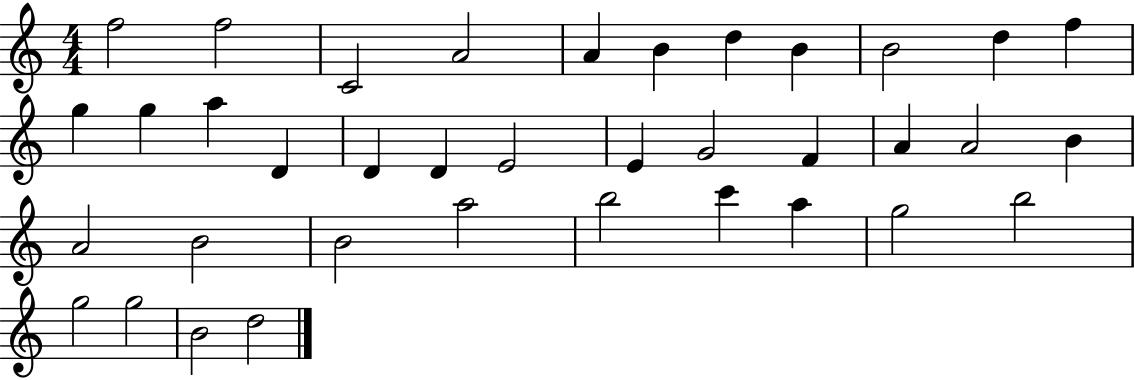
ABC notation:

X:1
T:
M:4/4
L:1/8
K:C
f4 f4 | C4 A4 | A2 B2 d2 B2 | B4 d2 f2 |
g2 g2 a2 D2 | D2 D2 E4 | E2 G4 F2 | A2 A4 B2 |
A4 B4 | B4 a4 | b4 c'2 a2 | g4 b4 |
g4 g4 | B4 d4 |]